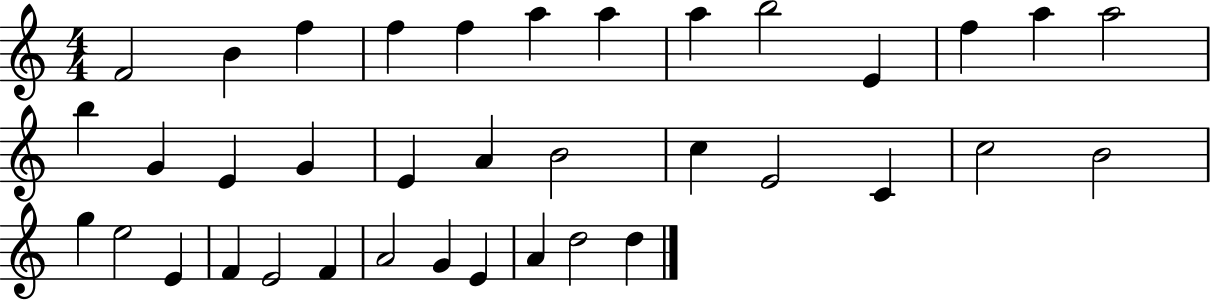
X:1
T:
M:4/4
L:1/8
K:C
F4 B2 f2 | f2 f2 a2 a2 | a2 b4 E2 | f2 a2 a4 |
b2 G2 E2 G2 | E2 A2 B4 | c2 E4 C2 | c4 B4 |
g2 e4 E2 | F2 E4 F2 | A4 G2 E2 | A2 d4 d2 |]